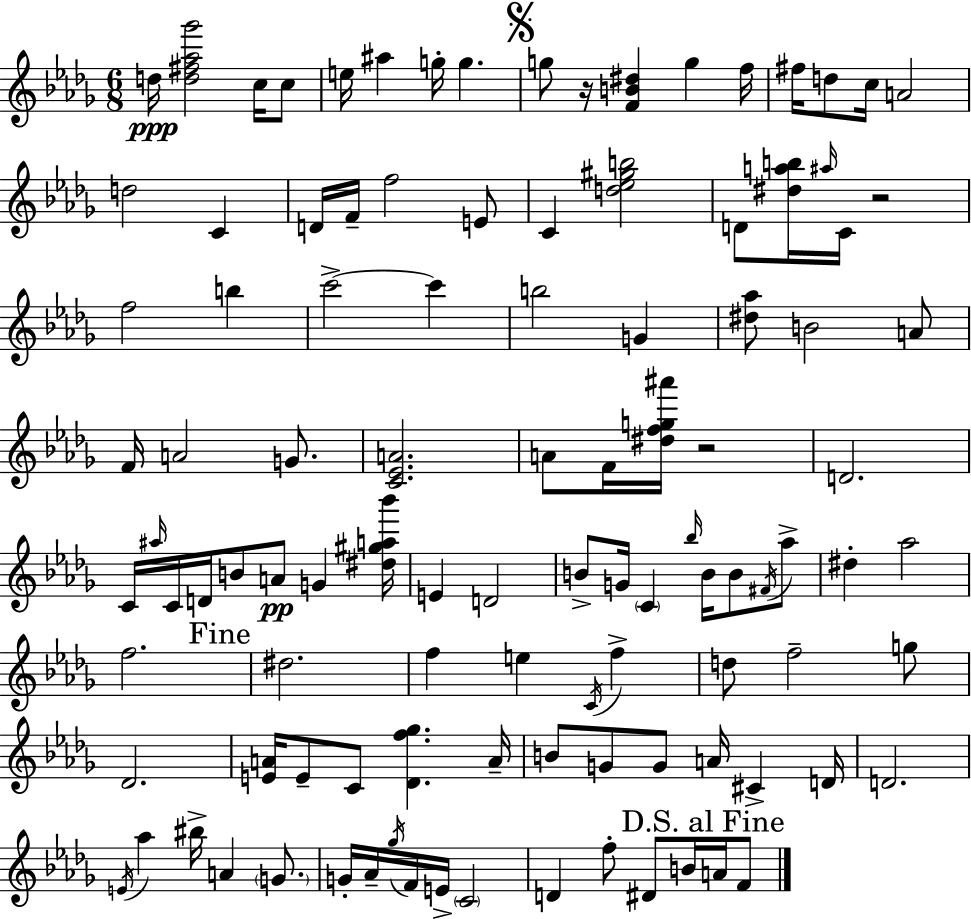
X:1
T:
M:6/8
L:1/8
K:Bbm
!ppp!=d/2 [=d^fag']4 c/2 c | =e/2 ^a2 .=g/2 =g3 !segno!| =g z/2 [F=B^d]2 =g2 f/2 | ^f/2 =d c/2 =A4 |
=d4 C2 | =D/2 !tenuto!F/2 f4 =E | C2 [=de^g=b]4 | =D [^d=a=b]/2 {^a/2} C/2 z4 |
f4 =b2 | !accent!c'4- c'2 | =b4 =G2 | [^da] =B4 =A |
F/2 =A4 =G3/2 | [CE=A]6 | =A F/2 [^df=g^a']/2 z4 | =D6 |
C/2 {^a/2} C/2 =D/2 =B !pp!=A =G2 [^d^g=a_b']/2 | =E2 =D4 | !accent!=B =G/2 C2 {_b/2} =B/2 =B {/^F/2} !accent!a | .^d2 a4 |
f6 "^Fine"| ^d6 | f2 =e2 {/C/2} !accent!f2 | =d !tenuto!f4 =g |
D6 | [=E=A]/2 !tenuto!=E C [Dfg]3 !tenuto!=A/2 | =B =G =G =A/2 !accent!^C2 =D/2 | =D6 |
{/=E/2} a2 !accent!^b/2 =A2 =G3/2 | .=G/2 !tenuto!A/2 {/_g/2} F/2 !accent!=E/2 C4 | =D2 .f ^D =B/2 =A/2 F "^D.S. al Fine"|]